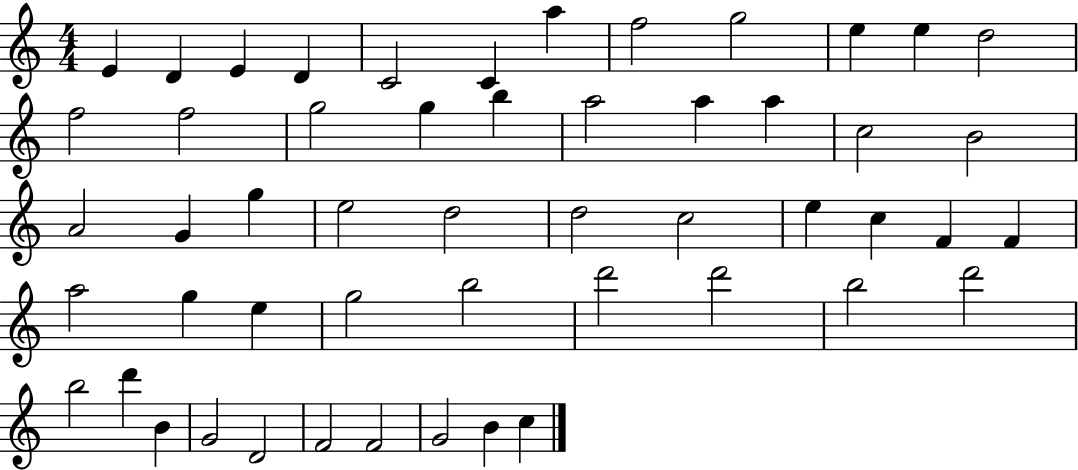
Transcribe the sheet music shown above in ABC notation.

X:1
T:
M:4/4
L:1/8
K:C
E2 D2 E2 D2 | C4 C2 a2 | f4 g4 | e2 e2 d4 |
f4 f4 | g4 g2 b2 | a4 a2 a2 | c4 B4 |
A4 G2 g2 | e4 d4 | d4 c4 | e2 c2 F2 F2 |
a4 g2 e2 | g4 b4 | d'4 d'4 | b4 d'4 |
b4 d'2 B2 | G4 D4 | F4 F4 | G4 B2 c2 |]